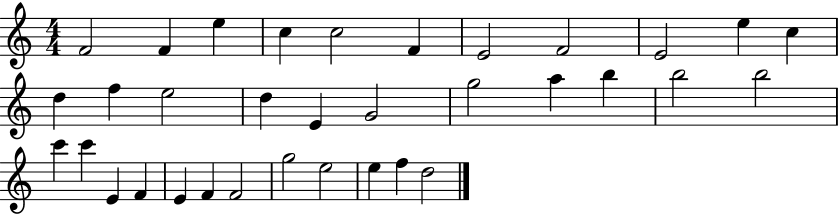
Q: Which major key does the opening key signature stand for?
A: C major